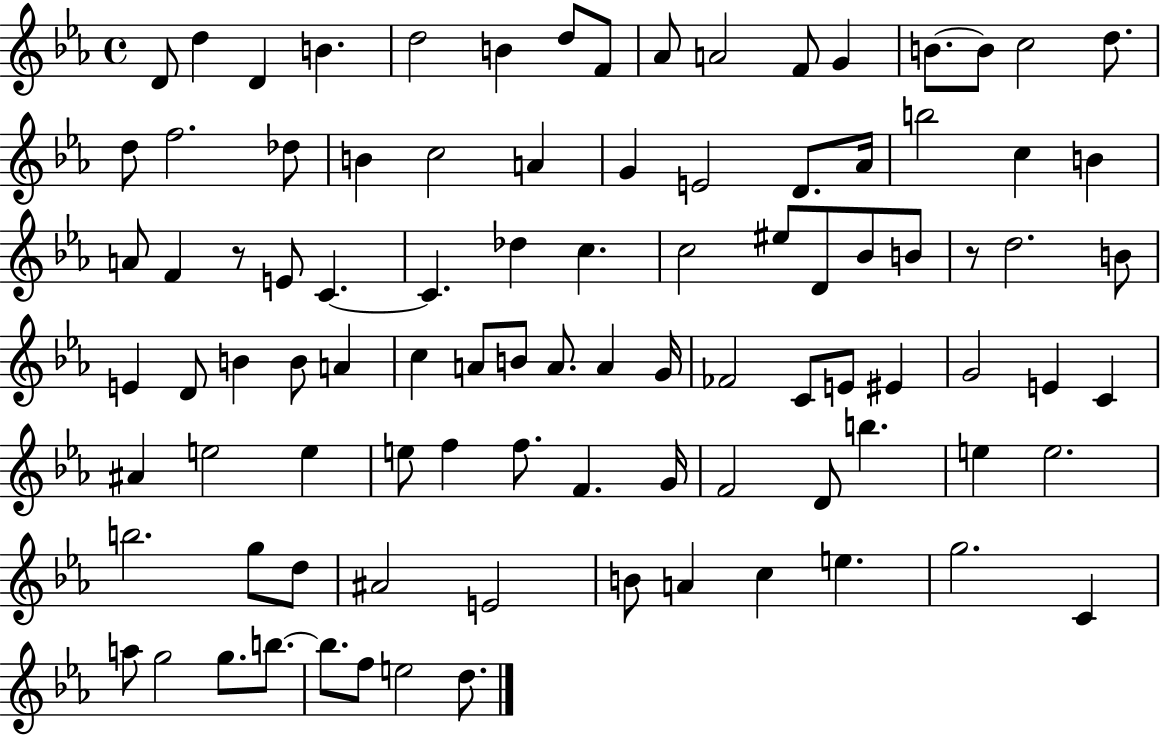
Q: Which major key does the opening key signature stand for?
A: Eb major